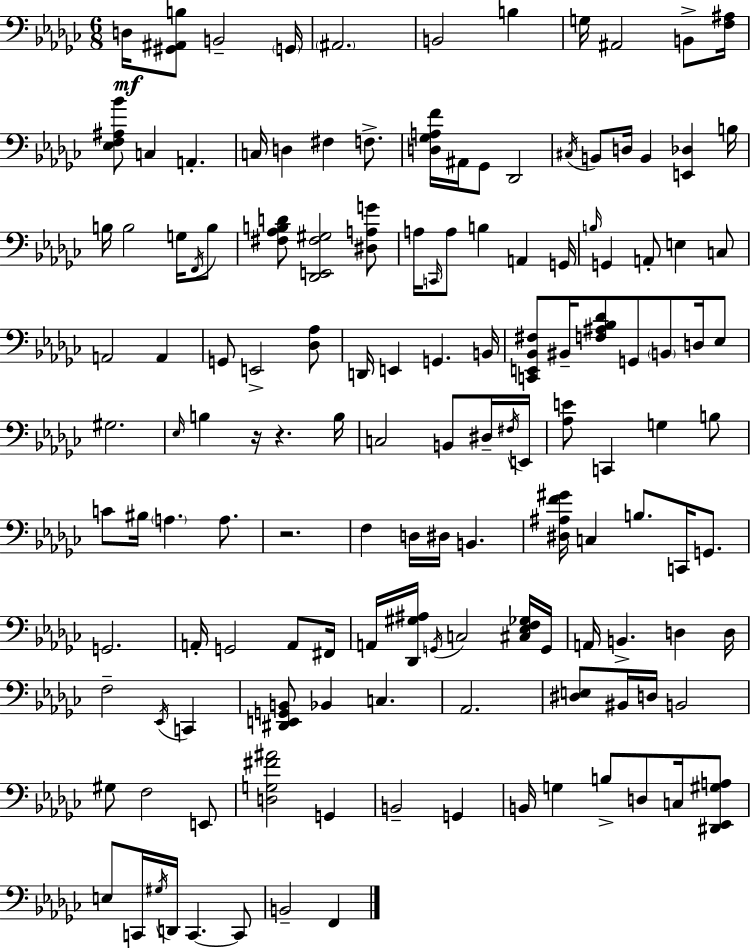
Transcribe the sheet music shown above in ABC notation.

X:1
T:
M:6/8
L:1/8
K:Ebm clef=bass
!mf!=D,/2 [^G,,^A,,=B,] !tenuto!=B,,4 =G,,/2 | ^A,,6 | =B,,4 =B,2 | =G,/2 ^A,,4 !accent!=B,, [F,^A,]/2 |
[E,F,^A,B] =C,2 .=A,,3 | =C,/2 =D,2 ^F,2 !accent!=F,3/2 | [=D,G,=A,F]/2 ^A,,/2 G,, _D,,4 | {/^C,/2} =B,, =D,/2 =B,,2 [=E,,_D,]2 =B,/2 |
=B,/2 =B,4 =G,/2 {/F,,/2} =B, | [^F,A,=B,=D] [_D,,=E,,^F,^G,]4 [^D,=A,=G] | =A,/2 {=C,,/2} =A, =B,2 =A,,2 =G,,/2 | {=B,/2} =G,,2 .=A,, =E,2 =C, |
=A,,4 =A,,2 | =G,, !accent!=E,,4 [D,A,] | =D,,/2 =E,,2 =G,,3 =B,,/2 | [=C,,=E,,B,,^F,] !tenuto!^B,,/2 [=F,^A,_B,D] =G,, =B,, =D,/2 _E, |
^G,6 | {E,/2} =B,2 z/2 z3 =B,/2 | =C,4 =B,, !tenuto!^D,/2 {/^F,/2} =E,,/2 | [A,=E] =C,,2 =G,2 =B, |
=C ^B,/2 =A,3 =A,3/2 | z6 | F,2 =D,/2 ^D,/2 =B,,3 | [^D,^A,F^G]/2 =C,2 =B,3/2 =C,,/2 =G,,3/2 |
=G,,6 | .=A,,/2 =G,,4 =A,, ^F,,/2 | =A,,/2 [D,,^G,^A,]/2 {/=G,,/2} =C,4 [^C,E,F,_G,]/2 =G,,/2 | =A,,/2 !accent!=B,,3 =D,2 =D,/2 |
!tenuto!F,4 {/E,,/2} =C,,2 | [^D,,=E,,=G,,=B,,] _B,,2 =C,3 | A,,6 | [^D,=E,] ^B,,/2 =D,/2 =B,,4 |
^G, F,4 =E,, | [=D,=G,^F^A]4 =G,,2 | !tenuto!=B,,4 =G,,2 | =B,,/2 =G,2 !accent!=B, =D, =C,/2 [^D,,E,,^G,=A,] |
=E, =C,,/2 {/^G,/2} =D,,/2 =C,,3- =C,, | !tenuto!=B,,4 F,,2 |]